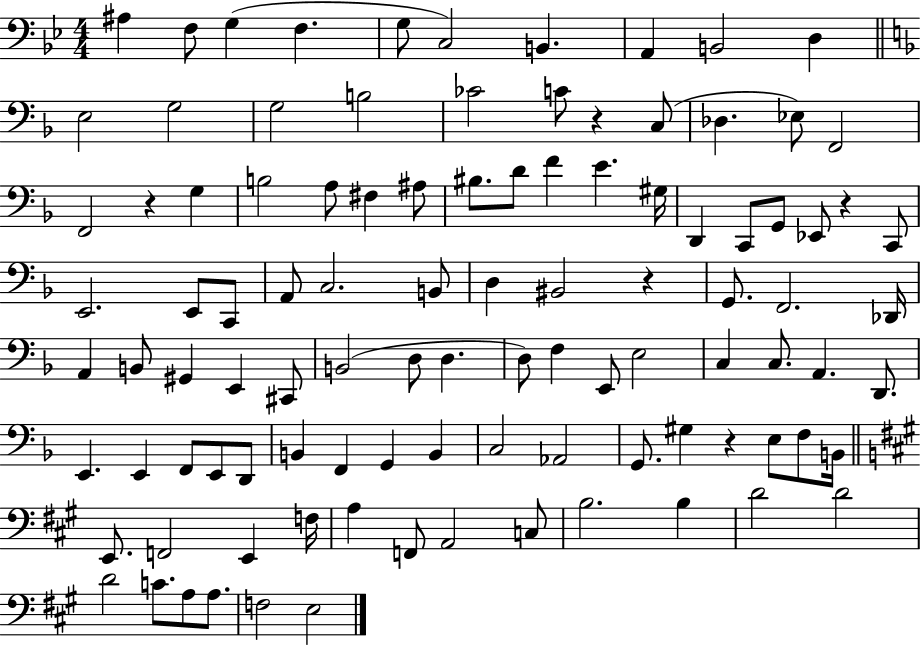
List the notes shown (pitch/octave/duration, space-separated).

A#3/q F3/e G3/q F3/q. G3/e C3/h B2/q. A2/q B2/h D3/q E3/h G3/h G3/h B3/h Cb4/h C4/e R/q C3/e Db3/q. Eb3/e F2/h F2/h R/q G3/q B3/h A3/e F#3/q A#3/e B#3/e. D4/e F4/q E4/q. G#3/s D2/q C2/e G2/e Eb2/e R/q C2/e E2/h. E2/e C2/e A2/e C3/h. B2/e D3/q B#2/h R/q G2/e. F2/h. Db2/s A2/q B2/e G#2/q E2/q C#2/e B2/h D3/e D3/q. D3/e F3/q E2/e E3/h C3/q C3/e. A2/q. D2/e. E2/q. E2/q F2/e E2/e D2/e B2/q F2/q G2/q B2/q C3/h Ab2/h G2/e. G#3/q R/q E3/e F3/e B2/s E2/e. F2/h E2/q F3/s A3/q F2/e A2/h C3/e B3/h. B3/q D4/h D4/h D4/h C4/e. A3/e A3/e. F3/h E3/h